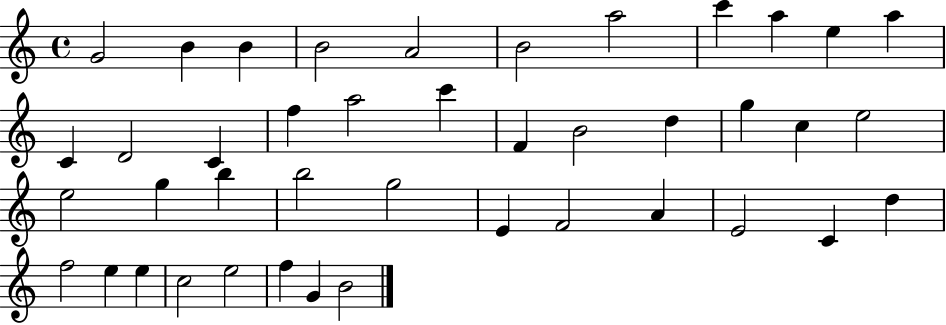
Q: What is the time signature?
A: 4/4